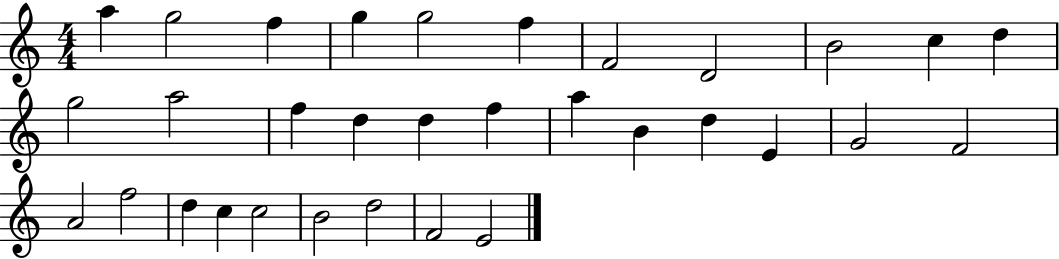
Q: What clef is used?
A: treble